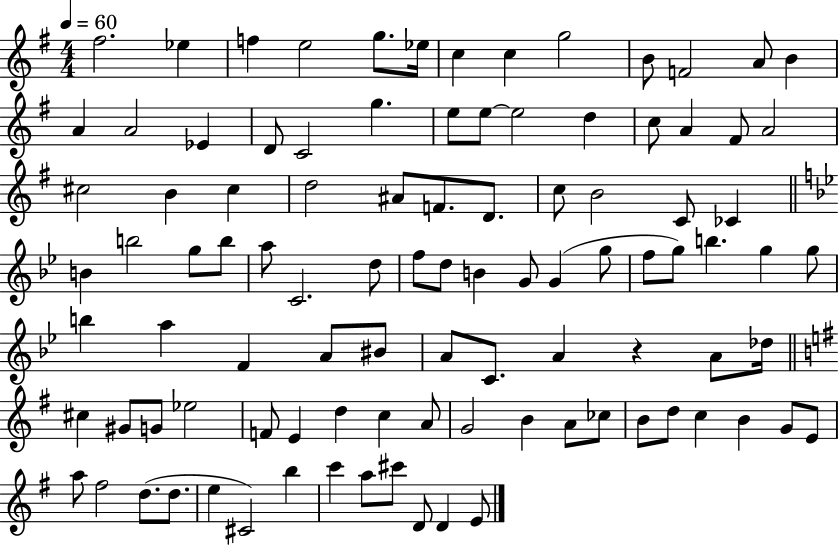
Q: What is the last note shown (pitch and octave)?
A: E4